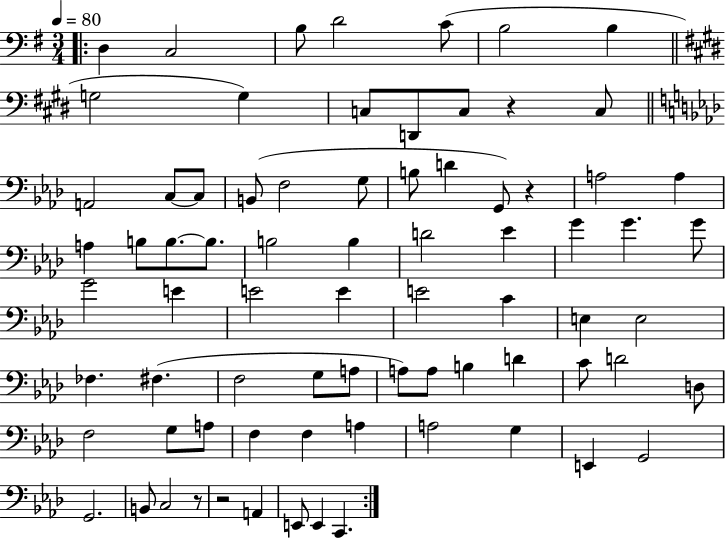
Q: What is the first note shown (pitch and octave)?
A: D3